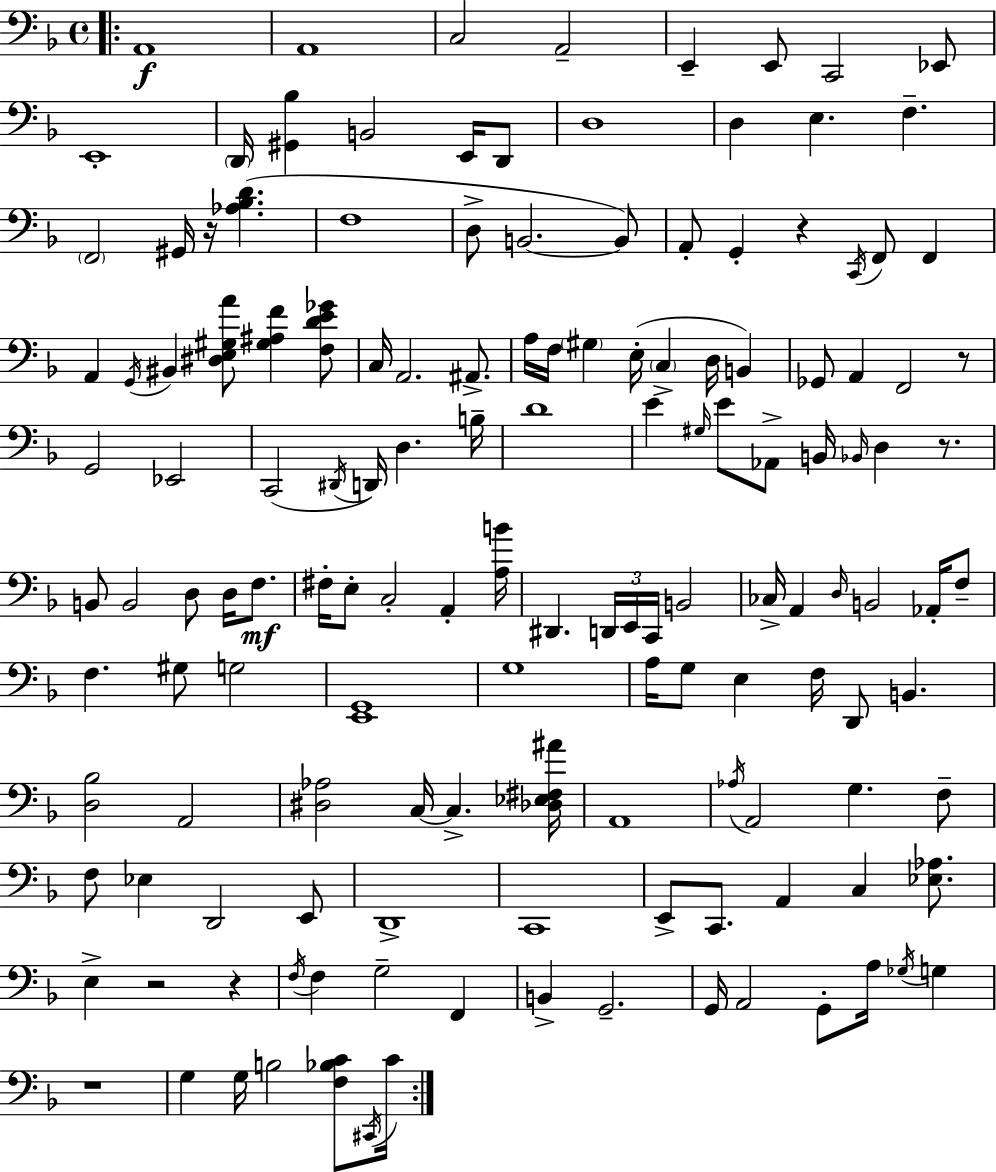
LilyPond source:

{
  \clef bass
  \time 4/4
  \defaultTimeSignature
  \key d \minor
  \repeat volta 2 { \bar ".|:" a,1\f | a,1 | c2 a,2-- | e,4-- e,8 c,2 ees,8 | \break e,1-. | \parenthesize d,16 <gis, bes>4 b,2 e,16 d,8 | d1 | d4 e4. f4.-- | \break \parenthesize f,2 gis,16 r16 <aes bes d'>4.( | f1 | d8-> b,2.~ b,8) | a,8-. g,4-. r4 \acciaccatura { c,16 } f,8 f,4 | \break a,4 \acciaccatura { g,16 } bis,4 <dis e gis a'>8 <gis ais f'>4 <f d' e' ges'>8 | c16 a,2. ais,8.-> | a16 f16 \parenthesize gis4 e16-.( \parenthesize c4-> d16 b,4) | ges,8 a,4 f,2 r8 | \break g,2 ees,2 | c,2( \acciaccatura { dis,16 } d,16) d4. b16-- | d'1 | e'4 \grace { gis16 } e'8 aes,8-> b,16 \grace { bes,16 } d4 r8. | \break b,8 b,2 d8 d16 f8.\mf | fis16-. e8-. c2-. a,4-. <a b'>16 | dis,4. \tuplet 3/2 { d,16 e,16 c,16 } b,2 | ces16-> a,4 \grace { d16 } b,2 aes,16-. f8-- | \break f4. gis8 g2 | <e, g,>1 | g1 | a16 g8 e4 f16 d,8 b,4. | \break <d bes>2 a,2 | <dis aes>2 c16~ c4.-> <des ees fis ais'>16 | a,1 | \acciaccatura { aes16 } a,2 g4. f8-- | \break f8 ees4 d,2 e,8 | d,1-> | c,1 | e,8-> c,8. a,4 c4 <ees aes>8. | \break e4-> r2 r4 | \acciaccatura { f16 } f4 g2-- f,4 | b,4-> g,2.-- | g,16 a,2 g,8-. a16 \acciaccatura { ges16 } g4 | \break r1 | g4 g16 b2 <f bes c'>8 \acciaccatura { cis,16 } c'16 | }
}